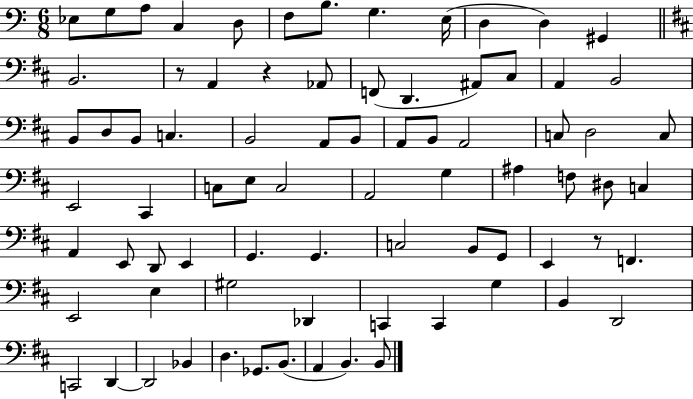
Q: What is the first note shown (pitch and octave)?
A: Eb3